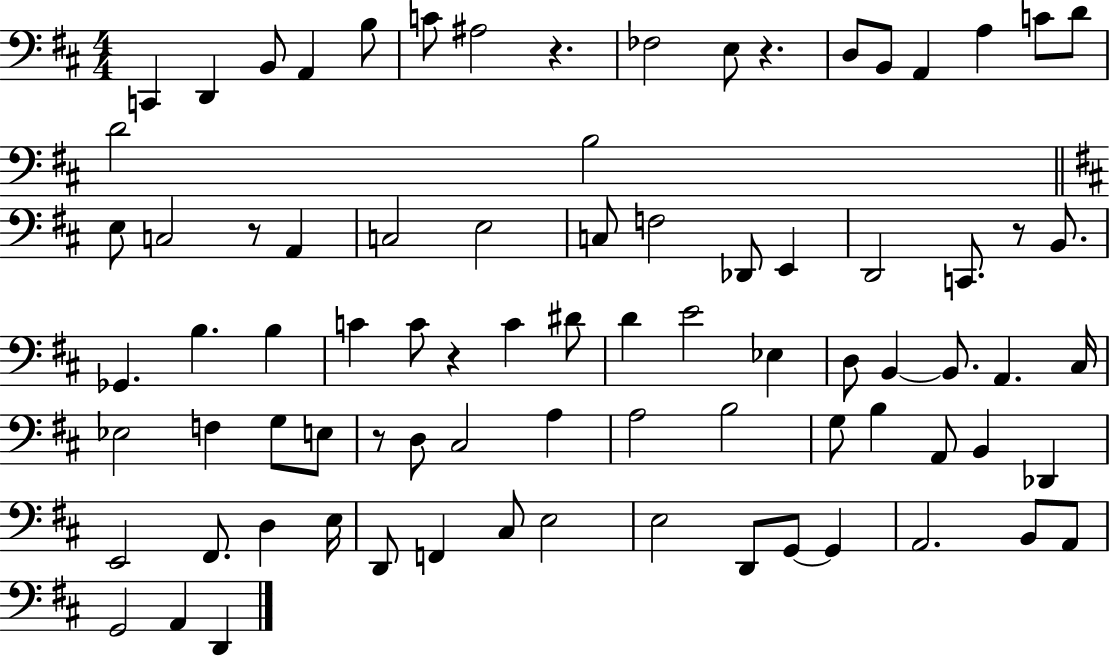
C2/q D2/q B2/e A2/q B3/e C4/e A#3/h R/q. Fb3/h E3/e R/q. D3/e B2/e A2/q A3/q C4/e D4/e D4/h B3/h E3/e C3/h R/e A2/q C3/h E3/h C3/e F3/h Db2/e E2/q D2/h C2/e. R/e B2/e. Gb2/q. B3/q. B3/q C4/q C4/e R/q C4/q D#4/e D4/q E4/h Eb3/q D3/e B2/q B2/e. A2/q. C#3/s Eb3/h F3/q G3/e E3/e R/e D3/e C#3/h A3/q A3/h B3/h G3/e B3/q A2/e B2/q Db2/q E2/h F#2/e. D3/q E3/s D2/e F2/q C#3/e E3/h E3/h D2/e G2/e G2/q A2/h. B2/e A2/e G2/h A2/q D2/q